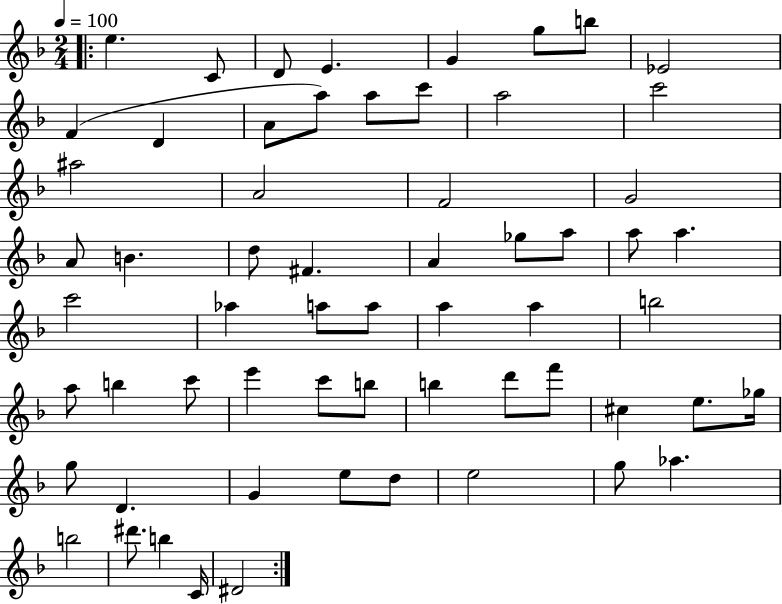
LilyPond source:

{
  \clef treble
  \numericTimeSignature
  \time 2/4
  \key f \major
  \tempo 4 = 100
  \repeat volta 2 { \bar ".|:" e''4. c'8 | d'8 e'4. | g'4 g''8 b''8 | ees'2 | \break f'4( d'4 | a'8 a''8) a''8 c'''8 | a''2 | c'''2 | \break ais''2 | a'2 | f'2 | g'2 | \break a'8 b'4. | d''8 fis'4. | a'4 ges''8 a''8 | a''8 a''4. | \break c'''2 | aes''4 a''8 a''8 | a''4 a''4 | b''2 | \break a''8 b''4 c'''8 | e'''4 c'''8 b''8 | b''4 d'''8 f'''8 | cis''4 e''8. ges''16 | \break g''8 d'4. | g'4 e''8 d''8 | e''2 | g''8 aes''4. | \break b''2 | dis'''8. b''4 c'16 | dis'2 | }
}